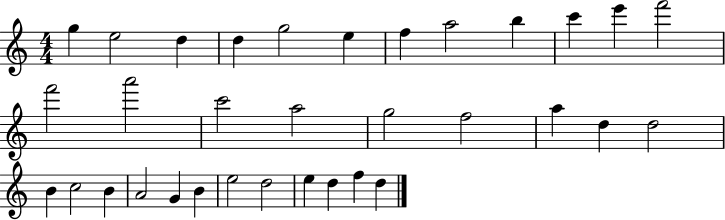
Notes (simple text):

G5/q E5/h D5/q D5/q G5/h E5/q F5/q A5/h B5/q C6/q E6/q F6/h F6/h A6/h C6/h A5/h G5/h F5/h A5/q D5/q D5/h B4/q C5/h B4/q A4/h G4/q B4/q E5/h D5/h E5/q D5/q F5/q D5/q